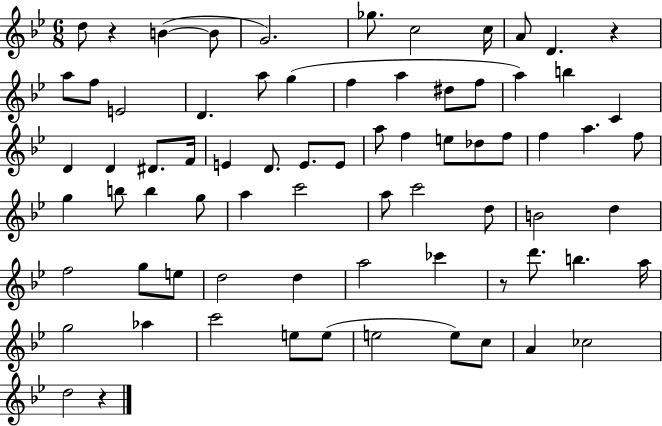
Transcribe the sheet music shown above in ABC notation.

X:1
T:
M:6/8
L:1/8
K:Bb
d z2 (=B2- =B | G6) | _g3/2 c4 c/2 | A D3 z2 |
a f =E4 | D3 a (g2 | f2 a2 ^d f | a2) =b2 C2 |
D2 D2 ^D3/2 F/2 | =E2 D3/2 =E3/2 =E | a f2 =e _d f | f2 a3 f |
g2 =b =b2 g | a2 c'4 | a c'4 d | =B4 d2 |
f4 g =e | d4 d2 | a4 _c'2 | z d'3/2 =b3 a/2 |
g4 _a2 | c'4 =e (=e | =e4 =e) c | A2 _c4 |
d4 z2 |]